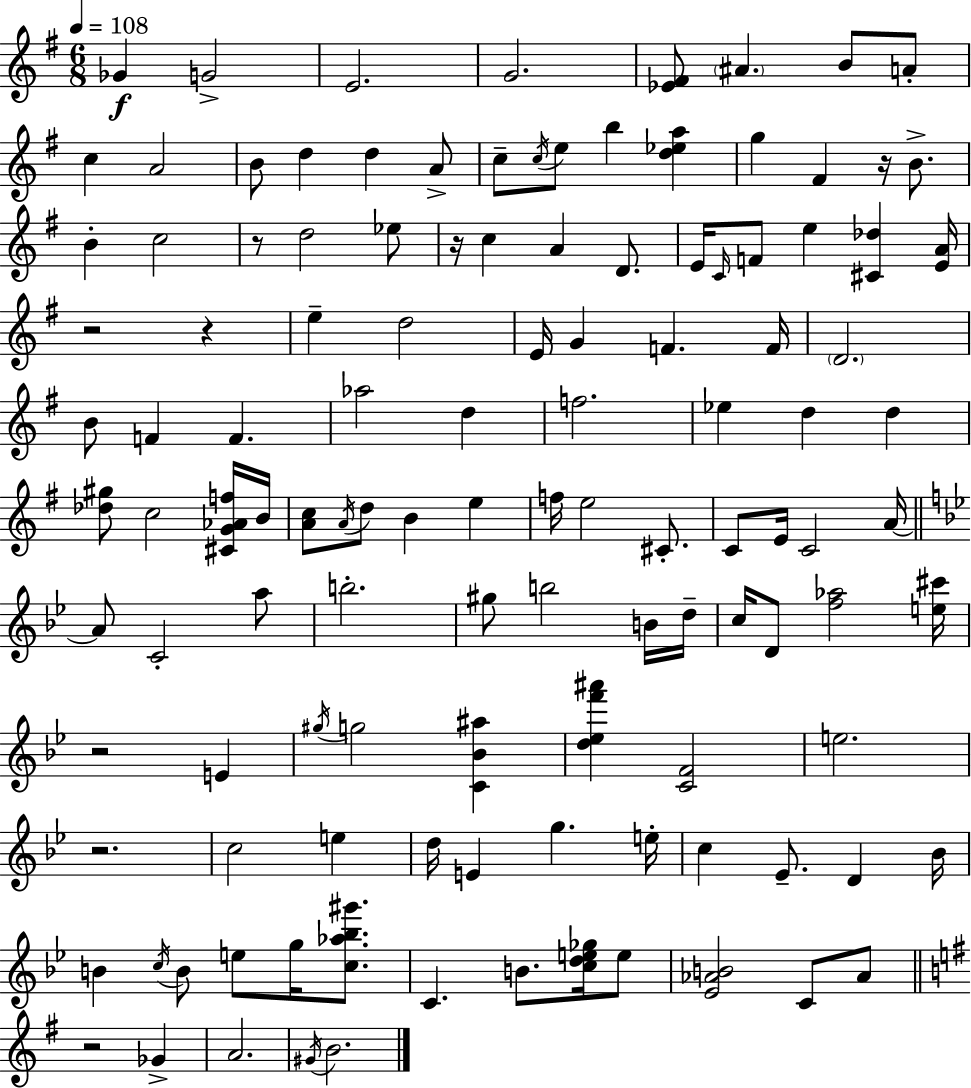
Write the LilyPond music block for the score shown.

{
  \clef treble
  \numericTimeSignature
  \time 6/8
  \key e \minor
  \tempo 4 = 108
  ges'4\f g'2-> | e'2. | g'2. | <ees' fis'>8 \parenthesize ais'4. b'8 a'8-. | \break c''4 a'2 | b'8 d''4 d''4 a'8-> | c''8-- \acciaccatura { c''16 } e''8 b''4 <d'' ees'' a''>4 | g''4 fis'4 r16 b'8.-> | \break b'4-. c''2 | r8 d''2 ees''8 | r16 c''4 a'4 d'8. | e'16 \grace { c'16 } f'8 e''4 <cis' des''>4 <e' a'>16 | \break r2 r4 | e''4-- d''2 | e'16 g'4 f'4. f'16 | \parenthesize d'2. | \break b'8 f'4 f'4. | aes''2 d''4 | f''2. | ees''4 d''4 d''4 | \break <des'' gis''>8 c''2 <cis' g' aes' f''>16 b'16 | <a' c''>8 \acciaccatura { a'16 } d''8 b'4 e''4 | f''16 e''2 cis'8.-. | c'8 e'16 c'2 a'16~ | \break \bar "||" \break \key bes \major a'8 c'2-. a''8 | b''2.-. | gis''8 b''2 b'16 d''16-- | c''16 d'8 <f'' aes''>2 <e'' cis'''>16 | \break r2 e'4 | \acciaccatura { gis''16 } g''2 <c' bes' ais''>4 | <d'' ees'' f''' ais'''>4 <c' f'>2 | e''2. | \break r2. | c''2 e''4 | d''16 e'4 g''4. e''16-. | c''4 ees'8.-- d'4 bes'16 | \break b'4 \acciaccatura { c''16 } b'8 e''8 g''16 <c'' aes'' bes'' gis'''>8. | c'4. b'8. <c'' d'' e'' ges''>16 e''8 | <ees' aes' b'>2 c'8 aes'8 | \bar "||" \break \key e \minor r2 ges'4-> | a'2. | \acciaccatura { gis'16 } b'2. | \bar "|."
}